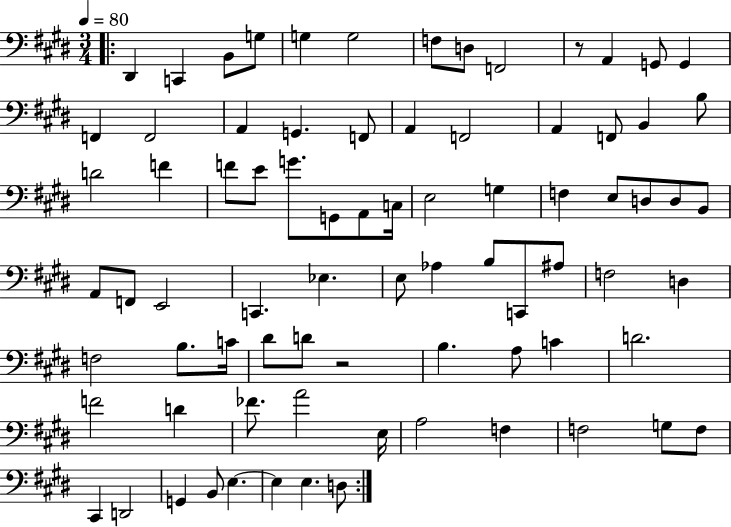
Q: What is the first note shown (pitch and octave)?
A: D#2